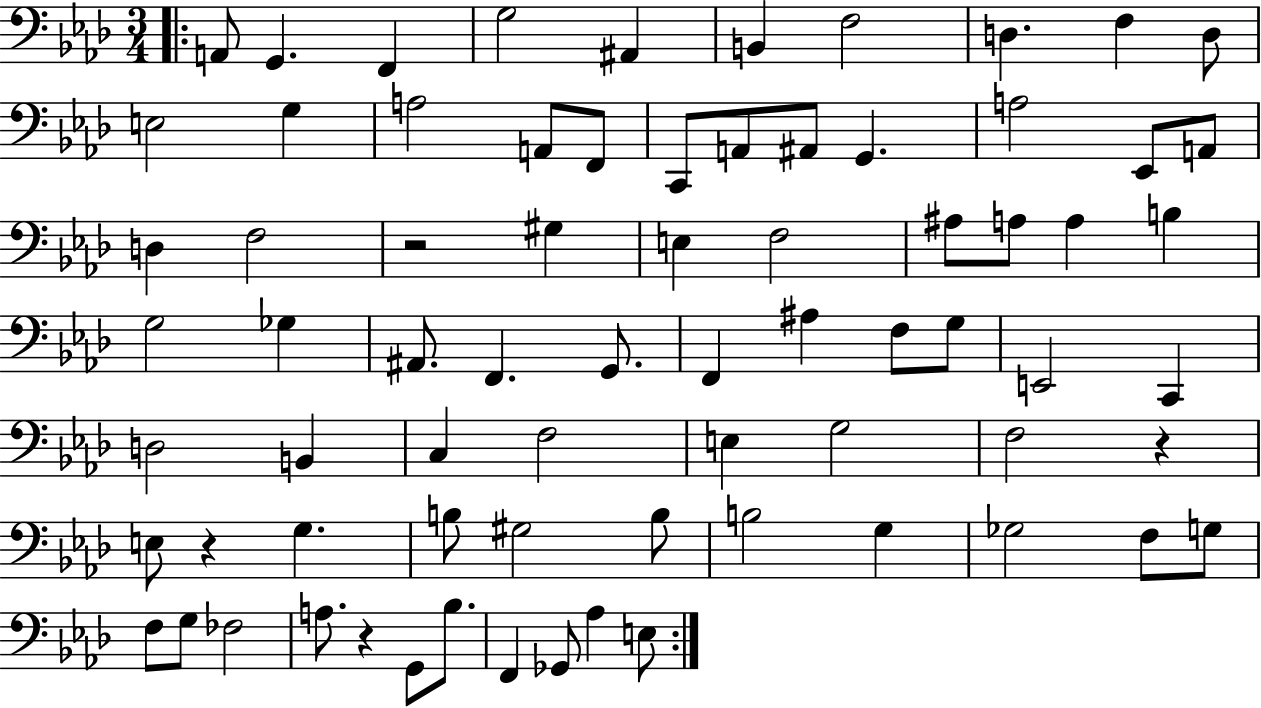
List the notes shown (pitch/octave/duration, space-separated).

A2/e G2/q. F2/q G3/h A#2/q B2/q F3/h D3/q. F3/q D3/e E3/h G3/q A3/h A2/e F2/e C2/e A2/e A#2/e G2/q. A3/h Eb2/e A2/e D3/q F3/h R/h G#3/q E3/q F3/h A#3/e A3/e A3/q B3/q G3/h Gb3/q A#2/e. F2/q. G2/e. F2/q A#3/q F3/e G3/e E2/h C2/q D3/h B2/q C3/q F3/h E3/q G3/h F3/h R/q E3/e R/q G3/q. B3/e G#3/h B3/e B3/h G3/q Gb3/h F3/e G3/e F3/e G3/e Fb3/h A3/e. R/q G2/e Bb3/e. F2/q Gb2/e Ab3/q E3/e